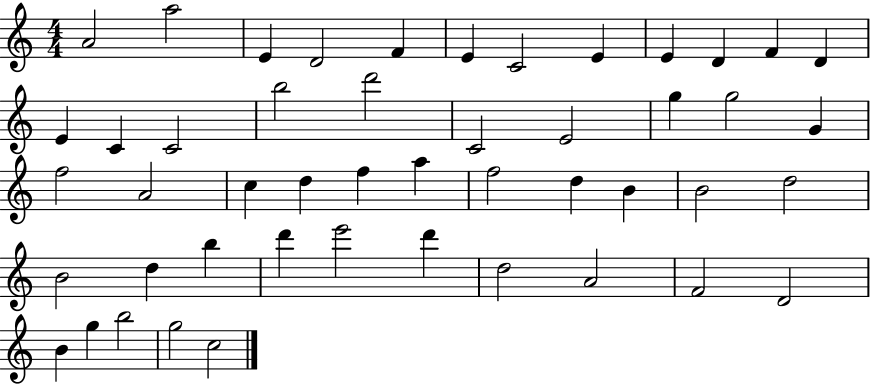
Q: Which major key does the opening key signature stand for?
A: C major